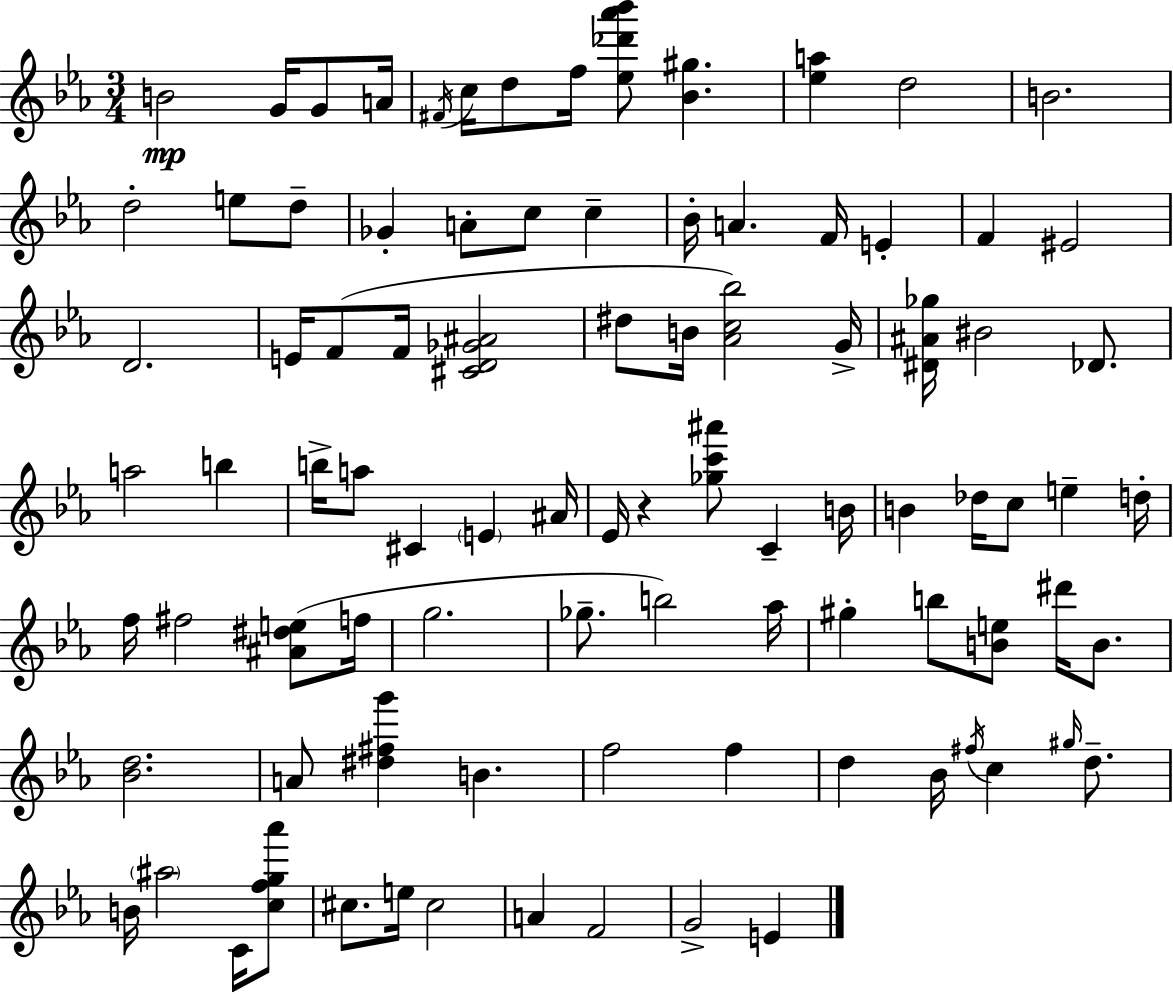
B4/h G4/s G4/e A4/s {F#4/s} C5/s D5/e F5/s [Eb5,Db6,Ab6,Bb6]/e [Bb4,G#5]/q. [Eb5,A5]/q D5/h B4/h. D5/h E5/e D5/e Gb4/q A4/e C5/e C5/q Bb4/s A4/q. F4/s E4/q F4/q E#4/h D4/h. E4/s F4/e F4/s [C#4,D4,Gb4,A#4]/h D#5/e B4/s [Ab4,C5,Bb5]/h G4/s [D#4,A#4,Gb5]/s B#4/h Db4/e. A5/h B5/q B5/s A5/e C#4/q E4/q A#4/s Eb4/s R/q [Gb5,C6,A#6]/e C4/q B4/s B4/q Db5/s C5/e E5/q D5/s F5/s F#5/h [A#4,D#5,E5]/e F5/s G5/h. Gb5/e. B5/h Ab5/s G#5/q B5/e [B4,E5]/e D#6/s B4/e. [Bb4,D5]/h. A4/e [D#5,F#5,G6]/q B4/q. F5/h F5/q D5/q Bb4/s {F#5/s} C5/q {G#5/s} D5/e. B4/s A#5/h C4/s [C5,F5,G5,Ab6]/e C#5/e. E5/s C#5/h A4/q F4/h G4/h E4/q